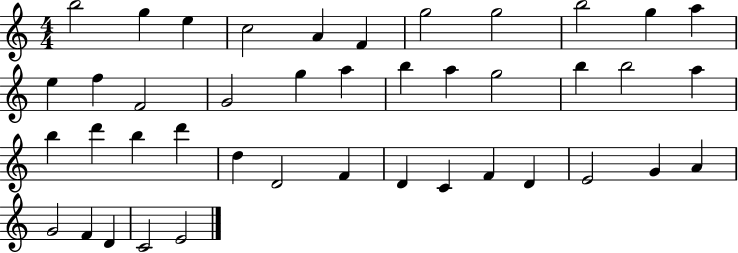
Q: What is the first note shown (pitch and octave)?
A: B5